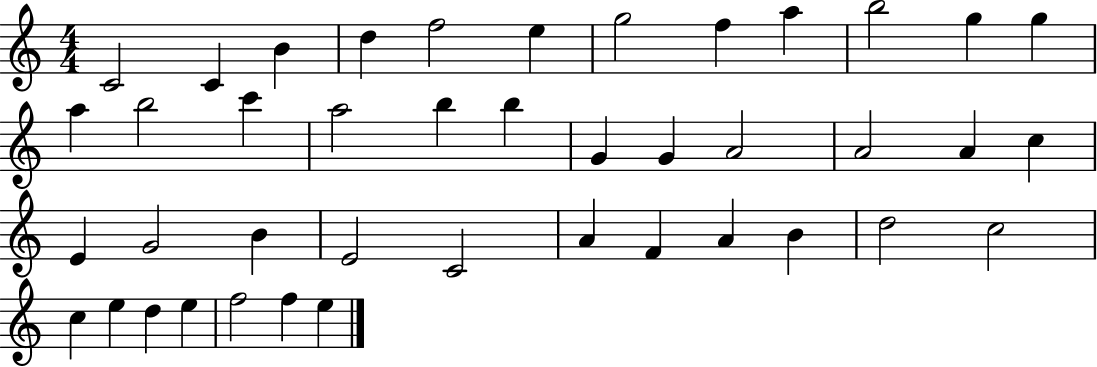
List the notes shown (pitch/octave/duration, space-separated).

C4/h C4/q B4/q D5/q F5/h E5/q G5/h F5/q A5/q B5/h G5/q G5/q A5/q B5/h C6/q A5/h B5/q B5/q G4/q G4/q A4/h A4/h A4/q C5/q E4/q G4/h B4/q E4/h C4/h A4/q F4/q A4/q B4/q D5/h C5/h C5/q E5/q D5/q E5/q F5/h F5/q E5/q